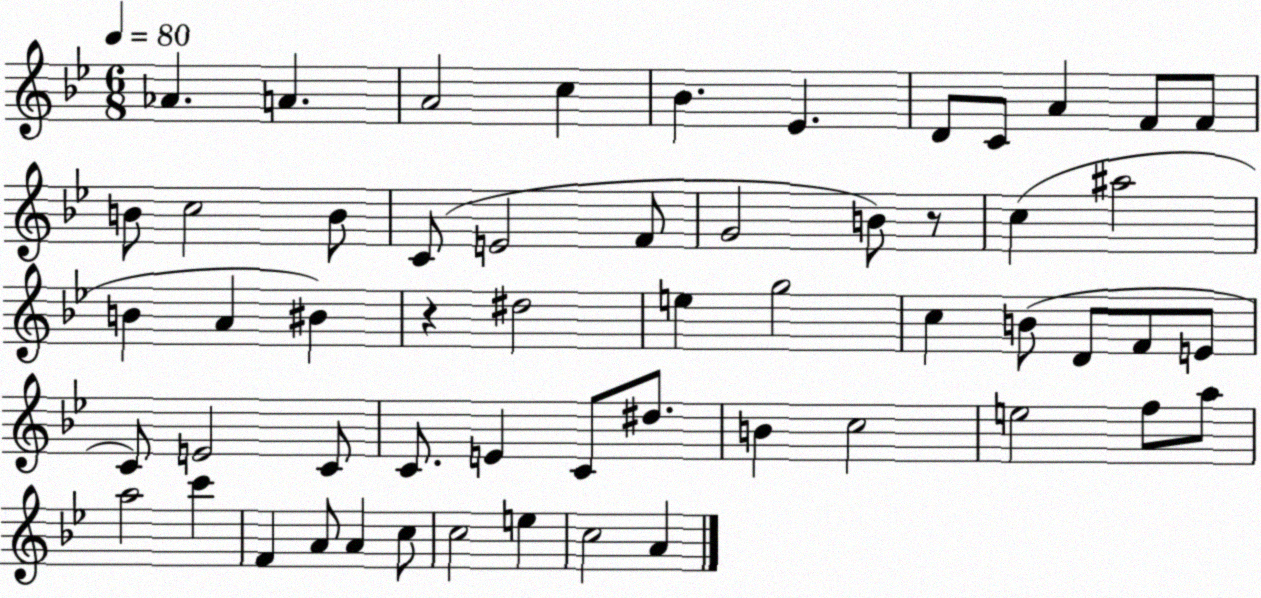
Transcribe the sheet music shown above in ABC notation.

X:1
T:
M:6/8
L:1/8
Q:1/4=80
K:Bb
_A3 =A3 | A4 c2 | B3 E3 | D C A2 F F |
=B c4 =B | (C =E4 F | G4 =B) z | (c2 ^a4 |
=B2 A2 ^B2) | z2 ^d4 | =e2 g4 | c2 (=B D F =E |
C) =E4 C | C3/2 =E2 C ^d3/2 | =B2 c4 | =e4 f a |
a4 c'2 | F2 A A2 c | c4 =e2 | c4 A2 |]